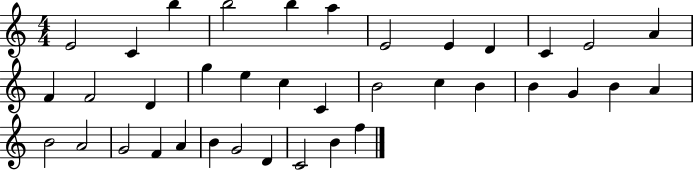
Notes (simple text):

E4/h C4/q B5/q B5/h B5/q A5/q E4/h E4/q D4/q C4/q E4/h A4/q F4/q F4/h D4/q G5/q E5/q C5/q C4/q B4/h C5/q B4/q B4/q G4/q B4/q A4/q B4/h A4/h G4/h F4/q A4/q B4/q G4/h D4/q C4/h B4/q F5/q